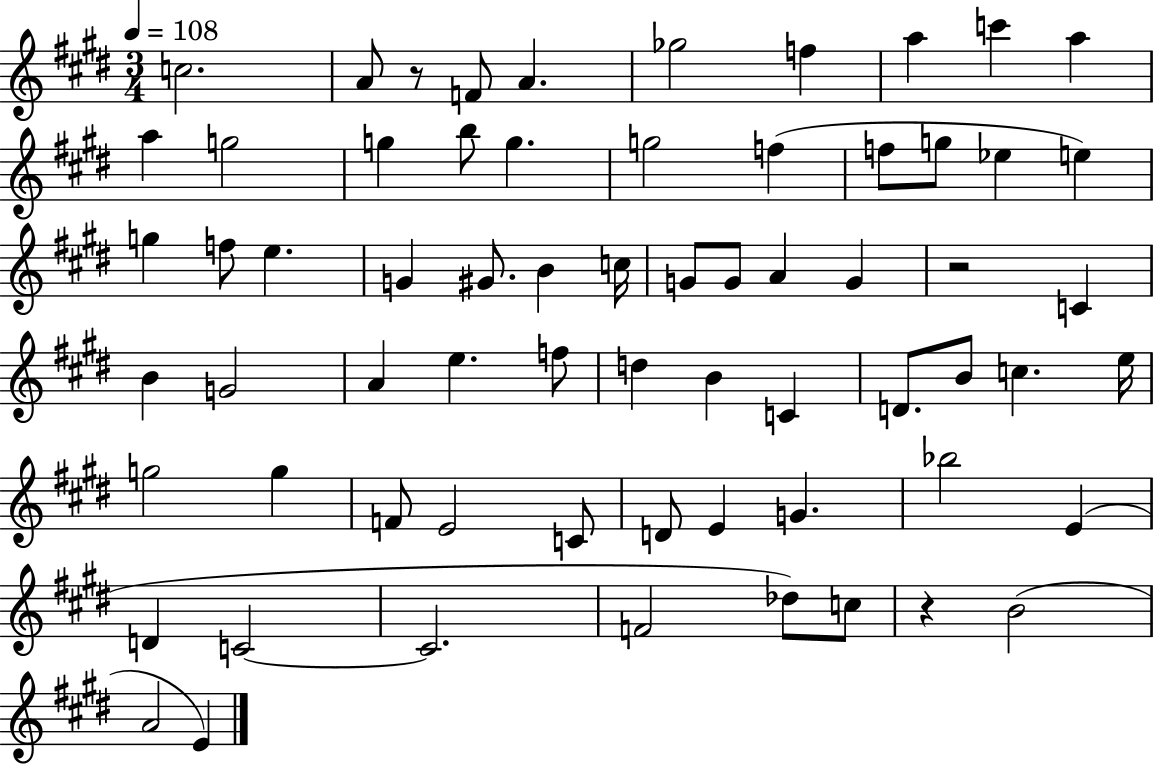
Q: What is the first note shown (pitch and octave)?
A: C5